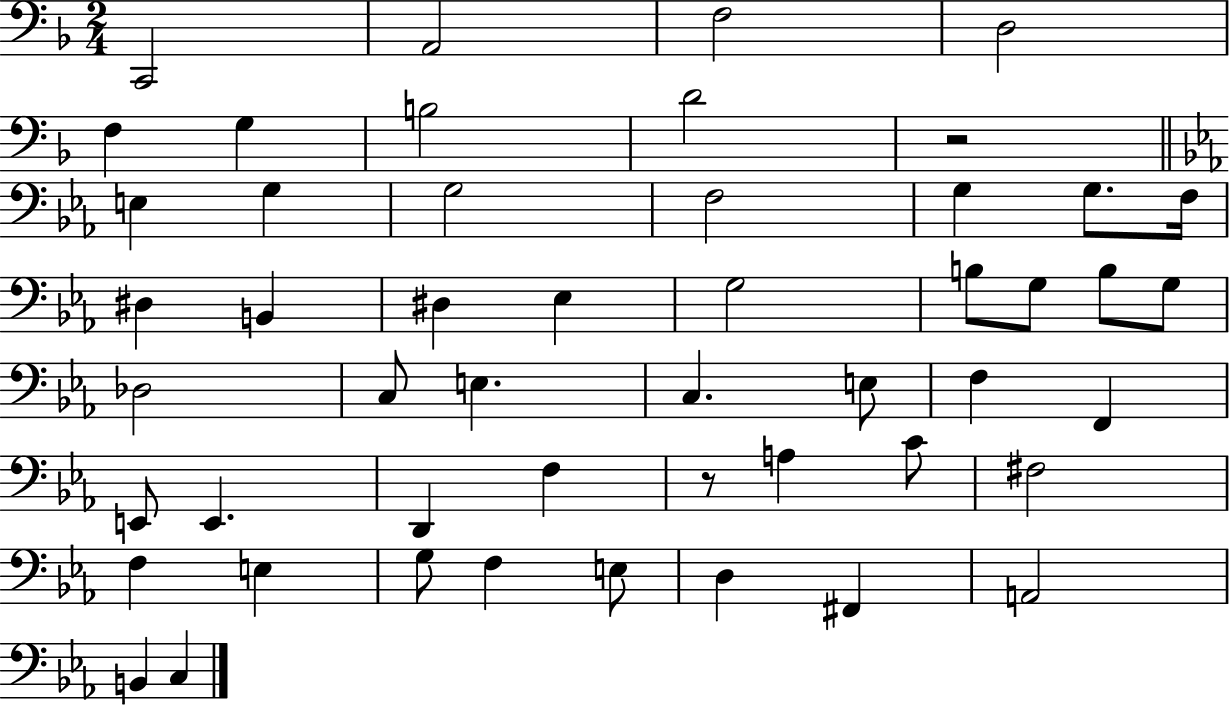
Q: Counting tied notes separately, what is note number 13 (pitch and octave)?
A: G3